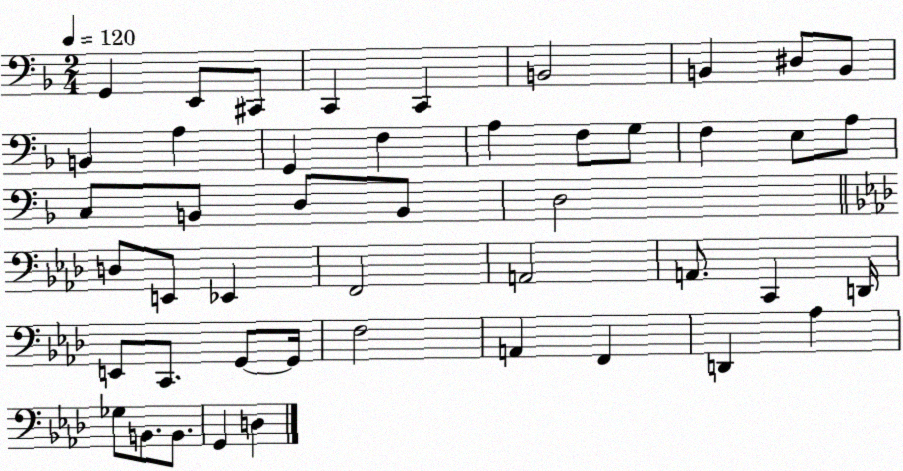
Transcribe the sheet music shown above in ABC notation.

X:1
T:
M:2/4
L:1/8
Q:1/4=120
K:F clef=bass
G,,2 E,, ^C,, | C,,2 C,,2 | =B,,4 | =B,,2 ^D, =B,, |
=B,,2 A,2 | G,,2 F,2 | A,2 F, G, | F,2 E, A, |
C, =B,, D, =B,, | D,4 ||
K:Ab clef=bass
=D, =E,, _E,,2 | F,,4 | =A,,4 | =A,,3/2 C,,2 =D,,/2 |
=E,, C,,3/2 G,,- G,,/2 | F,4 | =A,,2 F,,2 | =D,,2 A,2 |
_G, =B,,3/2 =B,,3/2 | G,,2 =D,2 |]